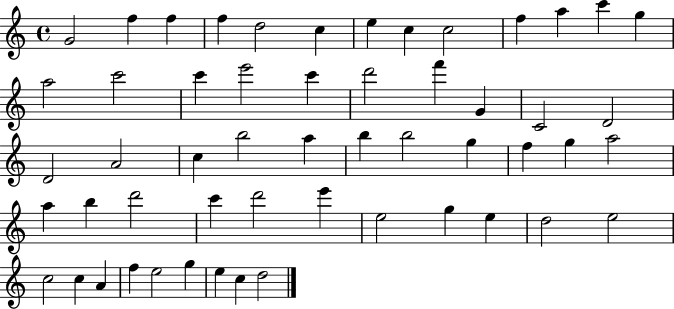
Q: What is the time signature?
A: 4/4